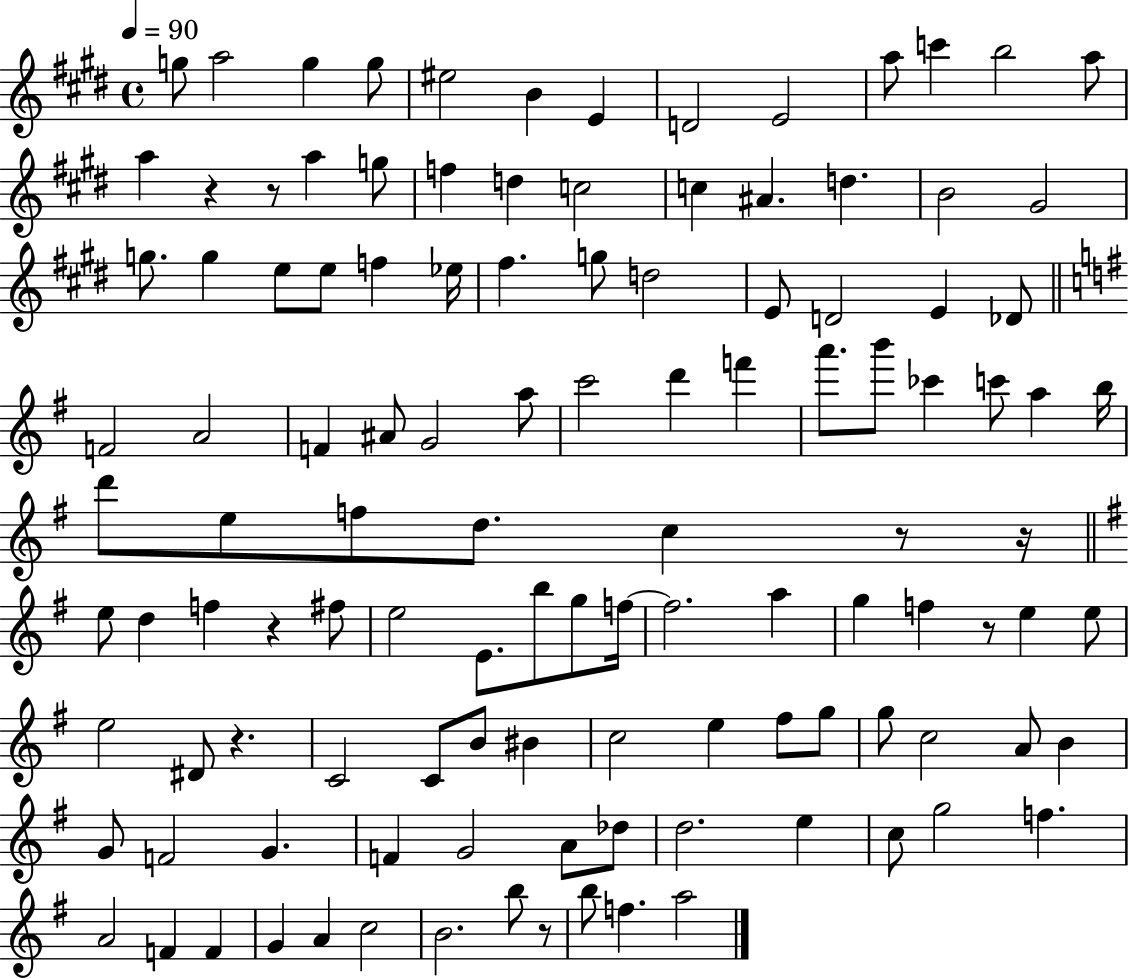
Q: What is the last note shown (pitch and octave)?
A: A5